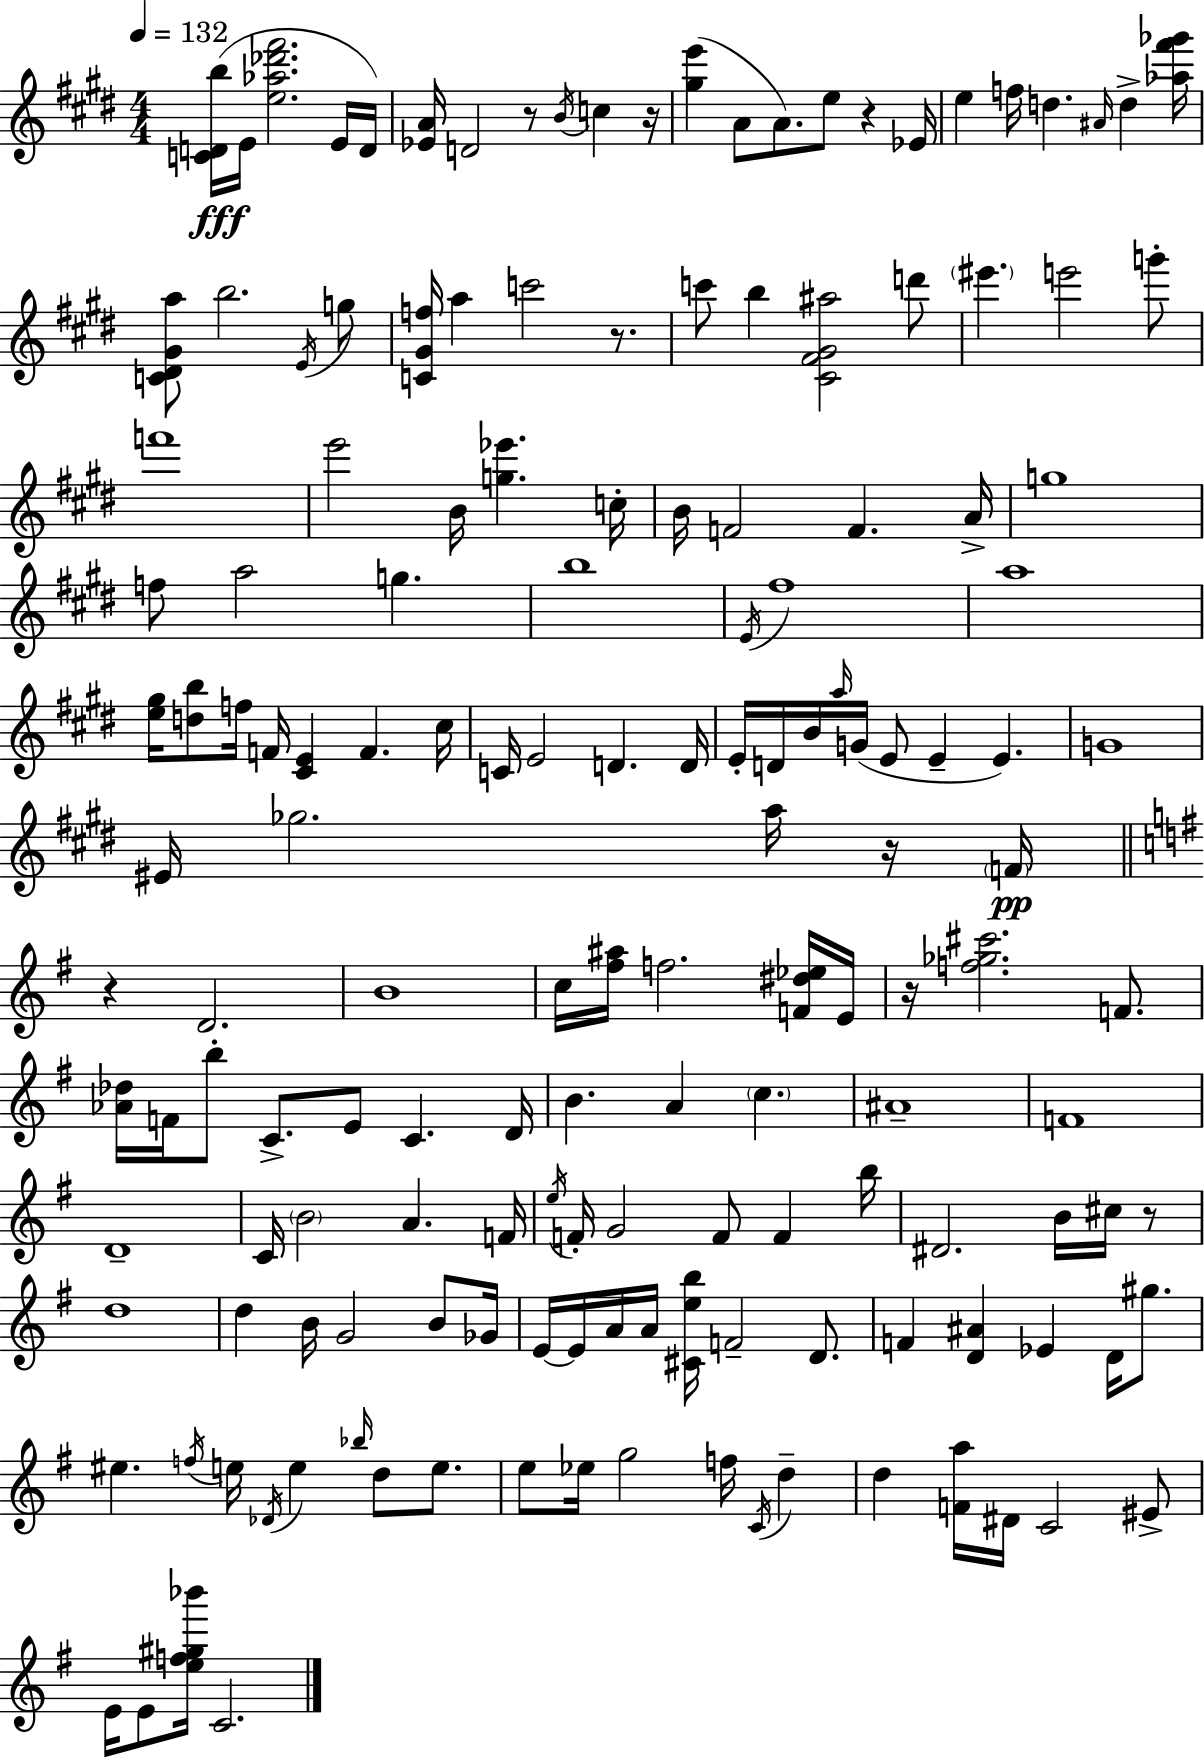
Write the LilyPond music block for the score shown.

{
  \clef treble
  \numericTimeSignature
  \time 4/4
  \key e \major
  \tempo 4 = 132
  <c' d' b''>16(\fff e'16 <e'' aes'' des''' fis'''>2. e'16 d'16) | <ees' a'>16 d'2 r8 \acciaccatura { b'16 } c''4 r16 | <gis'' e'''>4( a'8 a'8.) e''8 r4 ees'16 | e''4 f''16 d''4. \grace { ais'16 } d''4-> <aes'' fis''' ges'''>16 | \break <c' dis' gis' a''>8 b''2. \acciaccatura { e'16 } g''8 | <c' gis' f''>16 a''4 c'''2 r8. | c'''8 b''4 <cis' fis' gis' ais''>2 d'''8 | \parenthesize eis'''4. e'''2 g'''8-. | \break f'''1 | e'''2 b'16 <g'' ees'''>4. c''16-. | b'16 f'2 f'4. a'16-> | g''1 | \break f''8 a''2 g''4. | b''1 | \acciaccatura { e'16 } fis''1 | a''1 | \break <e'' gis''>16 <d'' b''>8 f''16 f'16 <cis' e'>4 f'4. cis''16 | c'16 e'2 d'4. d'16 | e'16-. d'16 b'16 \grace { a''16 }( g'16 e'8 e'4-- e'4.) | g'1 | \break eis'16 ges''2. a''16 r16 \parenthesize f'16\pp | \bar "||" \break \key g \major r4 d'2. | b'1 | c''16 <fis'' ais''>16 f''2. <f' dis'' ees''>16 e'16 | r16 <f'' ges'' cis'''>2. f'8. | \break <aes' des''>16 f'16 b''8-. c'8.-> e'8 c'4. d'16 | b'4. a'4 \parenthesize c''4. | ais'1-- | f'1 | \break d'1-- | c'16 \parenthesize b'2 a'4. f'16 | \acciaccatura { e''16 } f'16-. g'2 f'8 f'4 b''16 | dis'2. b'16 cis''16 r8 | \break d''1 | d''4 b'16 g'2 b'8 ges'16 | e'16~ e'16 a'16 a'16 <cis' e'' b''>16 f'2-- d'8. | f'4 <d' ais'>4 ees'4 d'16 gis''8. | \break eis''4. \acciaccatura { f''16 } e''16 \acciaccatura { des'16 } e''4 \grace { bes''16 } d''8 e''8. | e''8 ees''16 g''2 f''16 \acciaccatura { c'16 } d''4-- | d''4 <f' a''>16 dis'16 c'2 eis'8-> | e'16 e'8 <e'' f'' gis'' bes'''>16 c'2. | \break \bar "|."
}